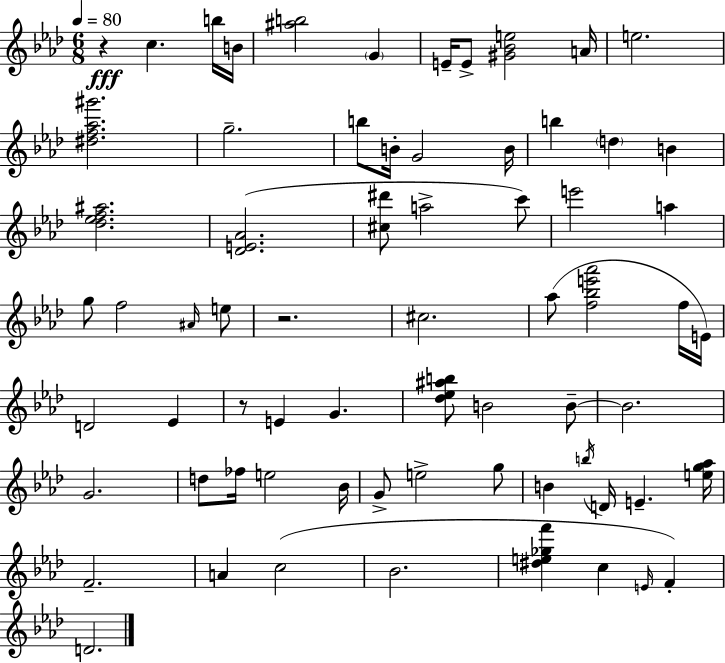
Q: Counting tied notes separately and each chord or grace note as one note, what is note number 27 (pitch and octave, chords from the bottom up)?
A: G5